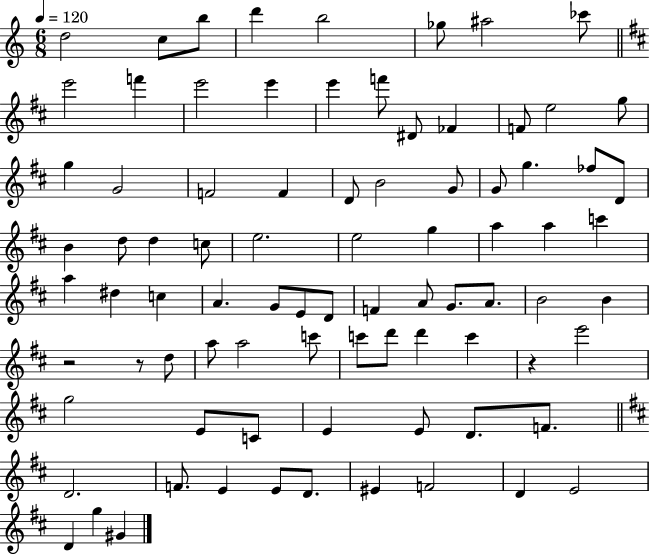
{
  \clef treble
  \numericTimeSignature
  \time 6/8
  \key c \major
  \tempo 4 = 120
  d''2 c''8 b''8 | d'''4 b''2 | ges''8 ais''2 ces'''8 | \bar "||" \break \key d \major e'''2 f'''4 | e'''2 e'''4 | e'''4 f'''8 dis'8 fes'4 | f'8 e''2 g''8 | \break g''4 g'2 | f'2 f'4 | d'8 b'2 g'8 | g'8 g''4. fes''8 d'8 | \break b'4 d''8 d''4 c''8 | e''2. | e''2 g''4 | a''4 a''4 c'''4 | \break a''4 dis''4 c''4 | a'4. g'8 e'8 d'8 | f'4 a'8 g'8. a'8. | b'2 b'4 | \break r2 r8 d''8 | a''8 a''2 c'''8 | c'''8 d'''8 d'''4 c'''4 | r4 e'''2 | \break g''2 e'8 c'8 | e'4 e'8 d'8. f'8. | \bar "||" \break \key d \major d'2. | f'8. e'4 e'8 d'8. | eis'4 f'2 | d'4 e'2 | \break d'4 g''4 gis'4 | \bar "|."
}